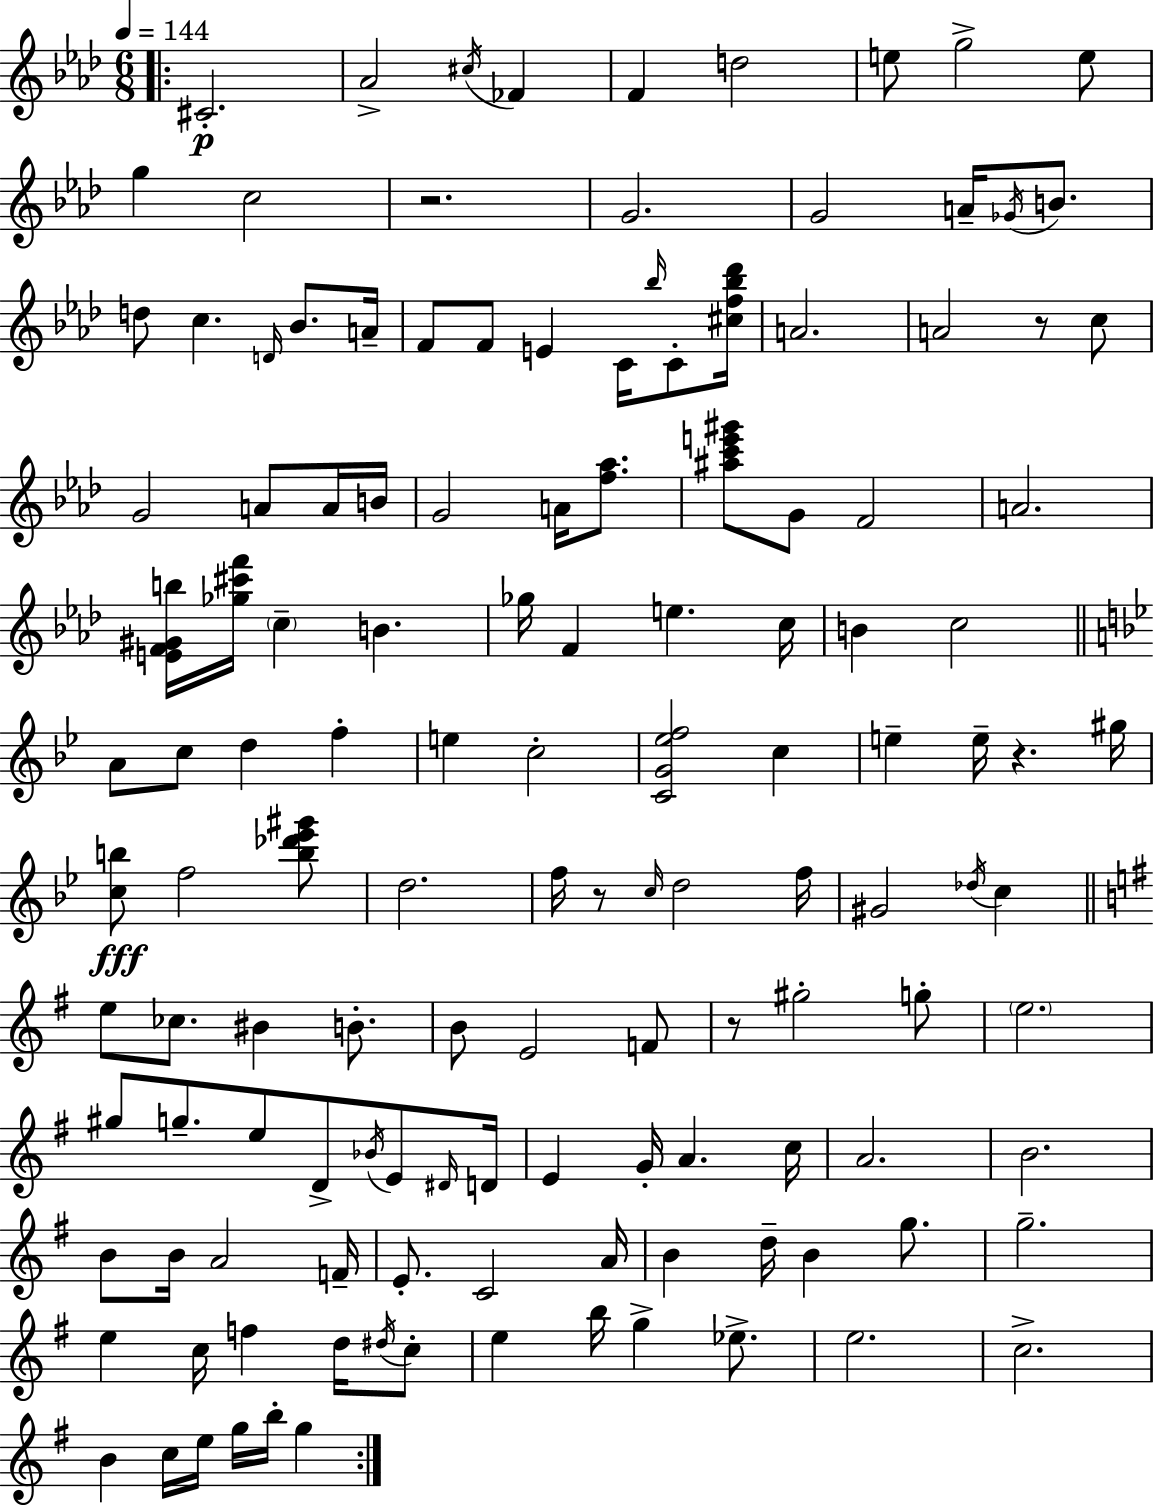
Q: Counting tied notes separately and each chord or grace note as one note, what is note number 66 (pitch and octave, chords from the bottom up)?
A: [B5,Db6,Eb6,G#6]